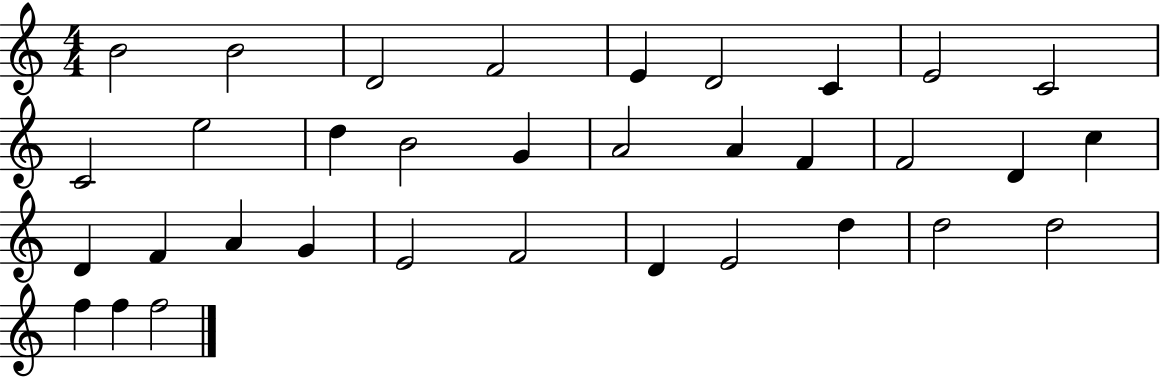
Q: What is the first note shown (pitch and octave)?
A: B4